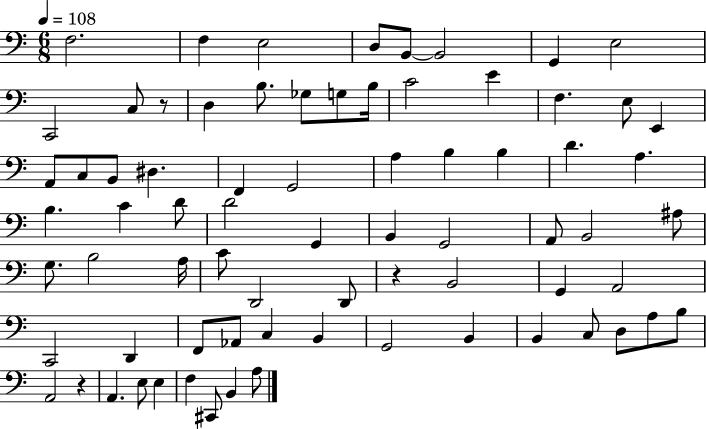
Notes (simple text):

F3/h. F3/q E3/h D3/e B2/e B2/h G2/q E3/h C2/h C3/e R/e D3/q B3/e. Gb3/e G3/e B3/s C4/h E4/q F3/q. E3/e E2/q A2/e C3/e B2/e D#3/q. F2/q G2/h A3/q B3/q B3/q D4/q. A3/q. B3/q. C4/q D4/e D4/h G2/q B2/q G2/h A2/e B2/h A#3/e G3/e. B3/h A3/s C4/e D2/h D2/e R/q B2/h G2/q A2/h C2/h D2/q F2/e Ab2/e C3/q B2/q G2/h B2/q B2/q C3/e D3/e A3/e B3/e A2/h R/q A2/q. E3/e E3/q F3/q C#2/e B2/q A3/e